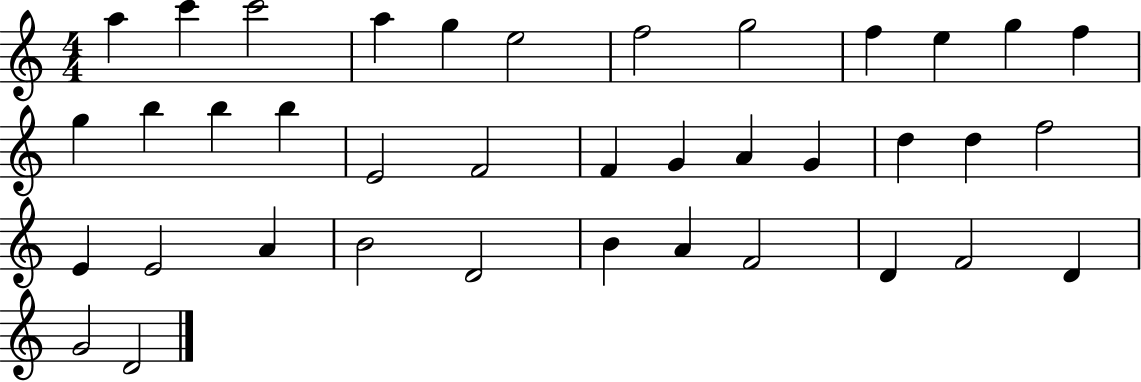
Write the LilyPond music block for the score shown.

{
  \clef treble
  \numericTimeSignature
  \time 4/4
  \key c \major
  a''4 c'''4 c'''2 | a''4 g''4 e''2 | f''2 g''2 | f''4 e''4 g''4 f''4 | \break g''4 b''4 b''4 b''4 | e'2 f'2 | f'4 g'4 a'4 g'4 | d''4 d''4 f''2 | \break e'4 e'2 a'4 | b'2 d'2 | b'4 a'4 f'2 | d'4 f'2 d'4 | \break g'2 d'2 | \bar "|."
}